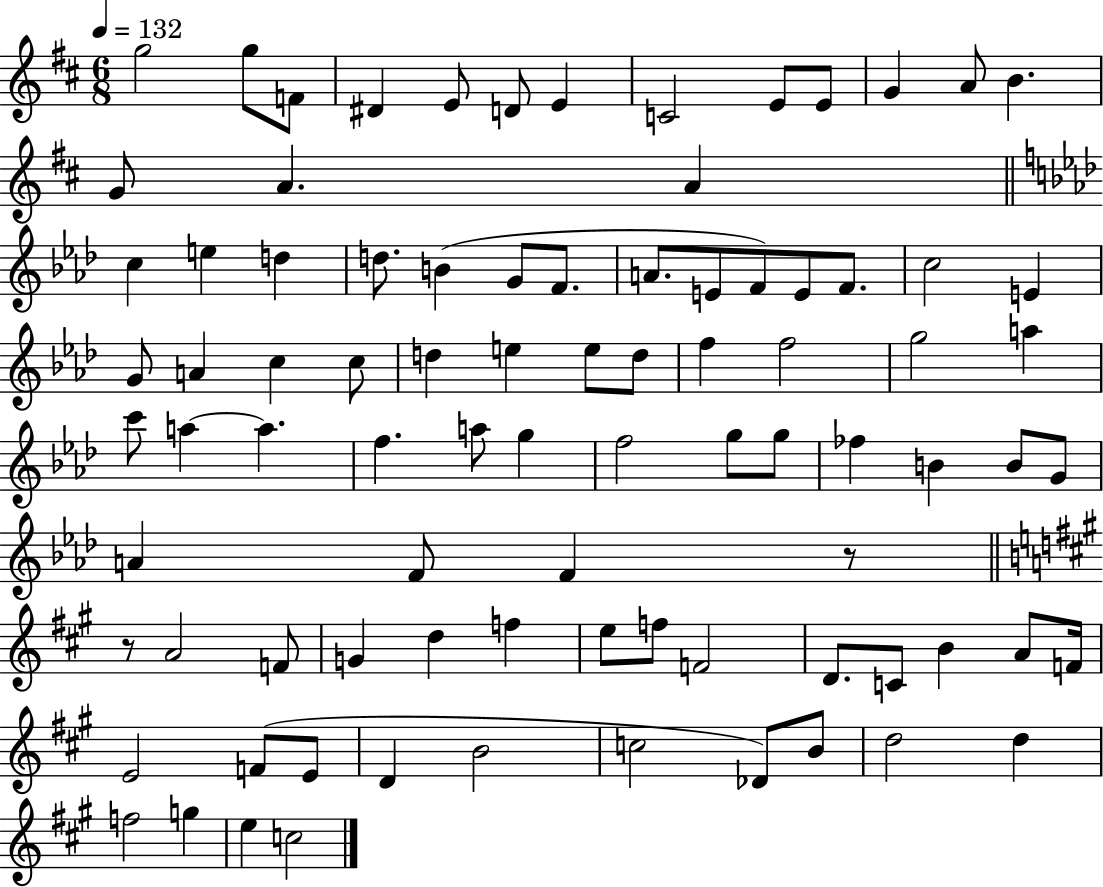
G5/h G5/e F4/e D#4/q E4/e D4/e E4/q C4/h E4/e E4/e G4/q A4/e B4/q. G4/e A4/q. A4/q C5/q E5/q D5/q D5/e. B4/q G4/e F4/e. A4/e. E4/e F4/e E4/e F4/e. C5/h E4/q G4/e A4/q C5/q C5/e D5/q E5/q E5/e D5/e F5/q F5/h G5/h A5/q C6/e A5/q A5/q. F5/q. A5/e G5/q F5/h G5/e G5/e Fb5/q B4/q B4/e G4/e A4/q F4/e F4/q R/e R/e A4/h F4/e G4/q D5/q F5/q E5/e F5/e F4/h D4/e. C4/e B4/q A4/e F4/s E4/h F4/e E4/e D4/q B4/h C5/h Db4/e B4/e D5/h D5/q F5/h G5/q E5/q C5/h